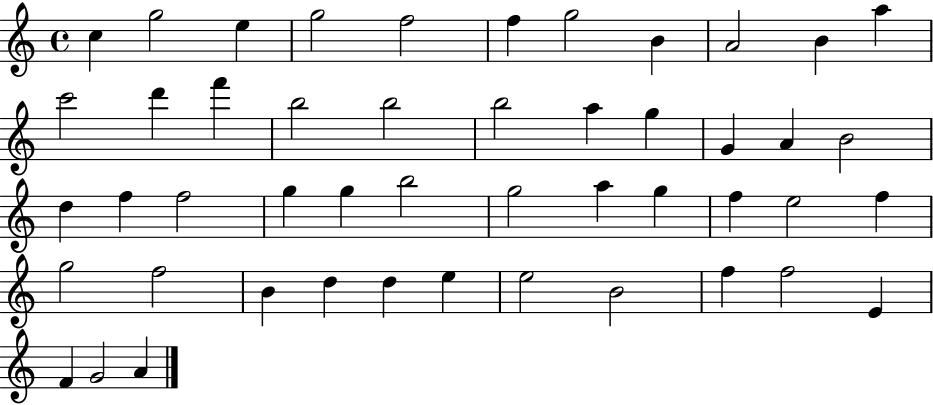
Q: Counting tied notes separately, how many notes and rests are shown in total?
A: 48